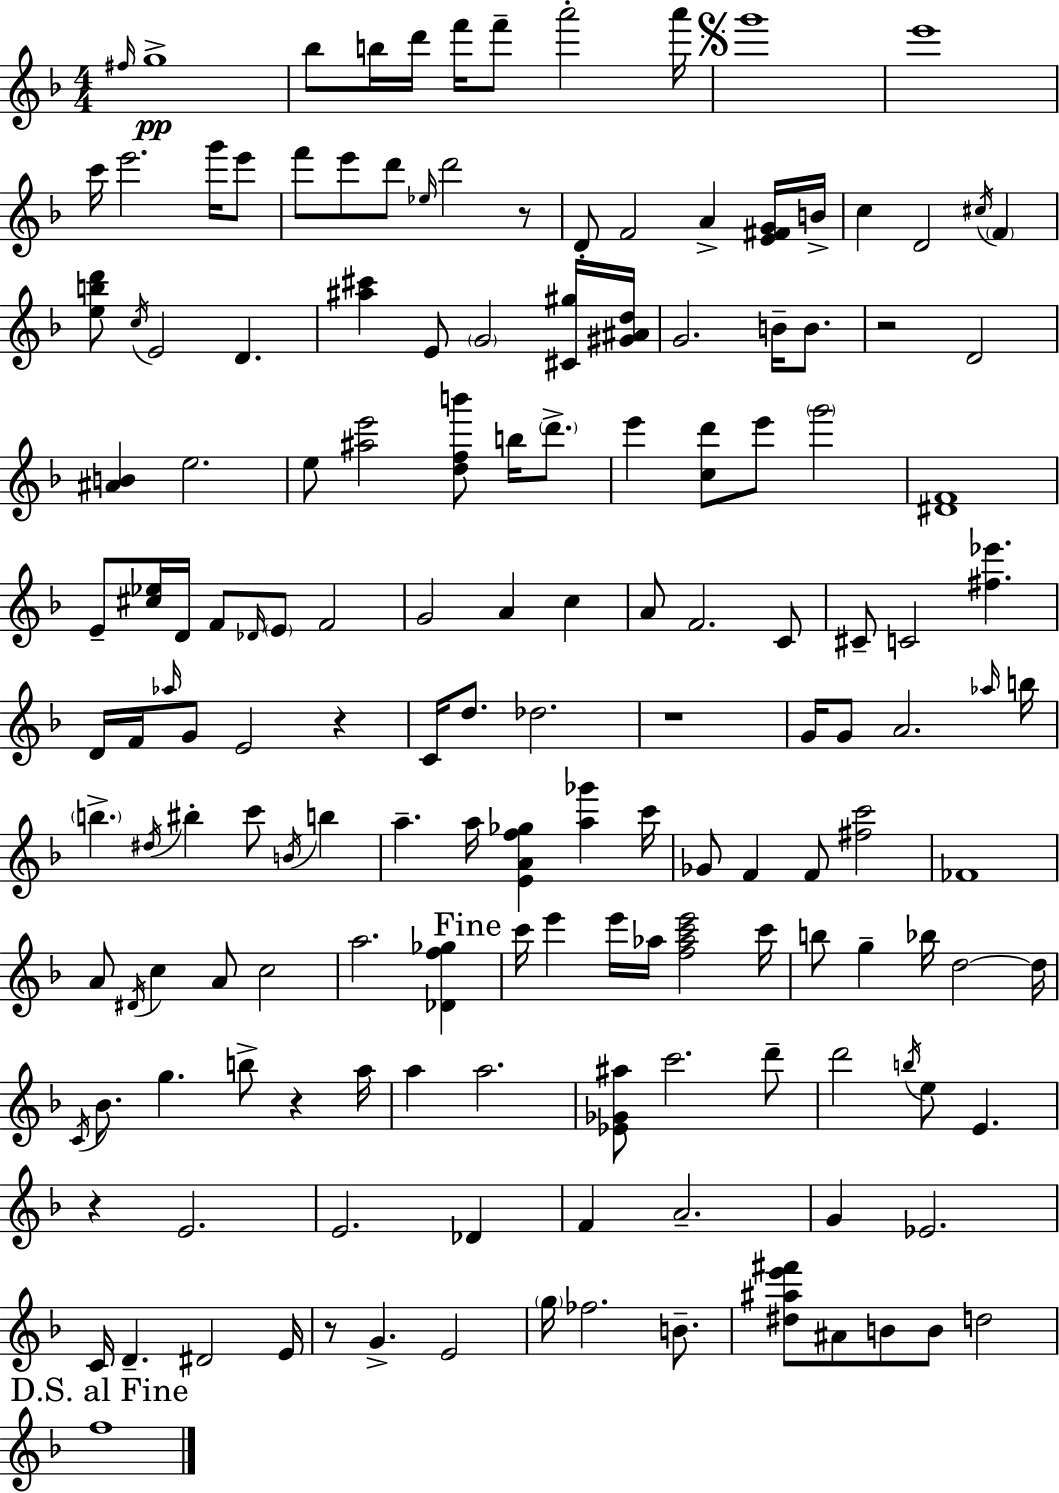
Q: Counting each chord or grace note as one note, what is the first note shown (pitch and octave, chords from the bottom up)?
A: F#5